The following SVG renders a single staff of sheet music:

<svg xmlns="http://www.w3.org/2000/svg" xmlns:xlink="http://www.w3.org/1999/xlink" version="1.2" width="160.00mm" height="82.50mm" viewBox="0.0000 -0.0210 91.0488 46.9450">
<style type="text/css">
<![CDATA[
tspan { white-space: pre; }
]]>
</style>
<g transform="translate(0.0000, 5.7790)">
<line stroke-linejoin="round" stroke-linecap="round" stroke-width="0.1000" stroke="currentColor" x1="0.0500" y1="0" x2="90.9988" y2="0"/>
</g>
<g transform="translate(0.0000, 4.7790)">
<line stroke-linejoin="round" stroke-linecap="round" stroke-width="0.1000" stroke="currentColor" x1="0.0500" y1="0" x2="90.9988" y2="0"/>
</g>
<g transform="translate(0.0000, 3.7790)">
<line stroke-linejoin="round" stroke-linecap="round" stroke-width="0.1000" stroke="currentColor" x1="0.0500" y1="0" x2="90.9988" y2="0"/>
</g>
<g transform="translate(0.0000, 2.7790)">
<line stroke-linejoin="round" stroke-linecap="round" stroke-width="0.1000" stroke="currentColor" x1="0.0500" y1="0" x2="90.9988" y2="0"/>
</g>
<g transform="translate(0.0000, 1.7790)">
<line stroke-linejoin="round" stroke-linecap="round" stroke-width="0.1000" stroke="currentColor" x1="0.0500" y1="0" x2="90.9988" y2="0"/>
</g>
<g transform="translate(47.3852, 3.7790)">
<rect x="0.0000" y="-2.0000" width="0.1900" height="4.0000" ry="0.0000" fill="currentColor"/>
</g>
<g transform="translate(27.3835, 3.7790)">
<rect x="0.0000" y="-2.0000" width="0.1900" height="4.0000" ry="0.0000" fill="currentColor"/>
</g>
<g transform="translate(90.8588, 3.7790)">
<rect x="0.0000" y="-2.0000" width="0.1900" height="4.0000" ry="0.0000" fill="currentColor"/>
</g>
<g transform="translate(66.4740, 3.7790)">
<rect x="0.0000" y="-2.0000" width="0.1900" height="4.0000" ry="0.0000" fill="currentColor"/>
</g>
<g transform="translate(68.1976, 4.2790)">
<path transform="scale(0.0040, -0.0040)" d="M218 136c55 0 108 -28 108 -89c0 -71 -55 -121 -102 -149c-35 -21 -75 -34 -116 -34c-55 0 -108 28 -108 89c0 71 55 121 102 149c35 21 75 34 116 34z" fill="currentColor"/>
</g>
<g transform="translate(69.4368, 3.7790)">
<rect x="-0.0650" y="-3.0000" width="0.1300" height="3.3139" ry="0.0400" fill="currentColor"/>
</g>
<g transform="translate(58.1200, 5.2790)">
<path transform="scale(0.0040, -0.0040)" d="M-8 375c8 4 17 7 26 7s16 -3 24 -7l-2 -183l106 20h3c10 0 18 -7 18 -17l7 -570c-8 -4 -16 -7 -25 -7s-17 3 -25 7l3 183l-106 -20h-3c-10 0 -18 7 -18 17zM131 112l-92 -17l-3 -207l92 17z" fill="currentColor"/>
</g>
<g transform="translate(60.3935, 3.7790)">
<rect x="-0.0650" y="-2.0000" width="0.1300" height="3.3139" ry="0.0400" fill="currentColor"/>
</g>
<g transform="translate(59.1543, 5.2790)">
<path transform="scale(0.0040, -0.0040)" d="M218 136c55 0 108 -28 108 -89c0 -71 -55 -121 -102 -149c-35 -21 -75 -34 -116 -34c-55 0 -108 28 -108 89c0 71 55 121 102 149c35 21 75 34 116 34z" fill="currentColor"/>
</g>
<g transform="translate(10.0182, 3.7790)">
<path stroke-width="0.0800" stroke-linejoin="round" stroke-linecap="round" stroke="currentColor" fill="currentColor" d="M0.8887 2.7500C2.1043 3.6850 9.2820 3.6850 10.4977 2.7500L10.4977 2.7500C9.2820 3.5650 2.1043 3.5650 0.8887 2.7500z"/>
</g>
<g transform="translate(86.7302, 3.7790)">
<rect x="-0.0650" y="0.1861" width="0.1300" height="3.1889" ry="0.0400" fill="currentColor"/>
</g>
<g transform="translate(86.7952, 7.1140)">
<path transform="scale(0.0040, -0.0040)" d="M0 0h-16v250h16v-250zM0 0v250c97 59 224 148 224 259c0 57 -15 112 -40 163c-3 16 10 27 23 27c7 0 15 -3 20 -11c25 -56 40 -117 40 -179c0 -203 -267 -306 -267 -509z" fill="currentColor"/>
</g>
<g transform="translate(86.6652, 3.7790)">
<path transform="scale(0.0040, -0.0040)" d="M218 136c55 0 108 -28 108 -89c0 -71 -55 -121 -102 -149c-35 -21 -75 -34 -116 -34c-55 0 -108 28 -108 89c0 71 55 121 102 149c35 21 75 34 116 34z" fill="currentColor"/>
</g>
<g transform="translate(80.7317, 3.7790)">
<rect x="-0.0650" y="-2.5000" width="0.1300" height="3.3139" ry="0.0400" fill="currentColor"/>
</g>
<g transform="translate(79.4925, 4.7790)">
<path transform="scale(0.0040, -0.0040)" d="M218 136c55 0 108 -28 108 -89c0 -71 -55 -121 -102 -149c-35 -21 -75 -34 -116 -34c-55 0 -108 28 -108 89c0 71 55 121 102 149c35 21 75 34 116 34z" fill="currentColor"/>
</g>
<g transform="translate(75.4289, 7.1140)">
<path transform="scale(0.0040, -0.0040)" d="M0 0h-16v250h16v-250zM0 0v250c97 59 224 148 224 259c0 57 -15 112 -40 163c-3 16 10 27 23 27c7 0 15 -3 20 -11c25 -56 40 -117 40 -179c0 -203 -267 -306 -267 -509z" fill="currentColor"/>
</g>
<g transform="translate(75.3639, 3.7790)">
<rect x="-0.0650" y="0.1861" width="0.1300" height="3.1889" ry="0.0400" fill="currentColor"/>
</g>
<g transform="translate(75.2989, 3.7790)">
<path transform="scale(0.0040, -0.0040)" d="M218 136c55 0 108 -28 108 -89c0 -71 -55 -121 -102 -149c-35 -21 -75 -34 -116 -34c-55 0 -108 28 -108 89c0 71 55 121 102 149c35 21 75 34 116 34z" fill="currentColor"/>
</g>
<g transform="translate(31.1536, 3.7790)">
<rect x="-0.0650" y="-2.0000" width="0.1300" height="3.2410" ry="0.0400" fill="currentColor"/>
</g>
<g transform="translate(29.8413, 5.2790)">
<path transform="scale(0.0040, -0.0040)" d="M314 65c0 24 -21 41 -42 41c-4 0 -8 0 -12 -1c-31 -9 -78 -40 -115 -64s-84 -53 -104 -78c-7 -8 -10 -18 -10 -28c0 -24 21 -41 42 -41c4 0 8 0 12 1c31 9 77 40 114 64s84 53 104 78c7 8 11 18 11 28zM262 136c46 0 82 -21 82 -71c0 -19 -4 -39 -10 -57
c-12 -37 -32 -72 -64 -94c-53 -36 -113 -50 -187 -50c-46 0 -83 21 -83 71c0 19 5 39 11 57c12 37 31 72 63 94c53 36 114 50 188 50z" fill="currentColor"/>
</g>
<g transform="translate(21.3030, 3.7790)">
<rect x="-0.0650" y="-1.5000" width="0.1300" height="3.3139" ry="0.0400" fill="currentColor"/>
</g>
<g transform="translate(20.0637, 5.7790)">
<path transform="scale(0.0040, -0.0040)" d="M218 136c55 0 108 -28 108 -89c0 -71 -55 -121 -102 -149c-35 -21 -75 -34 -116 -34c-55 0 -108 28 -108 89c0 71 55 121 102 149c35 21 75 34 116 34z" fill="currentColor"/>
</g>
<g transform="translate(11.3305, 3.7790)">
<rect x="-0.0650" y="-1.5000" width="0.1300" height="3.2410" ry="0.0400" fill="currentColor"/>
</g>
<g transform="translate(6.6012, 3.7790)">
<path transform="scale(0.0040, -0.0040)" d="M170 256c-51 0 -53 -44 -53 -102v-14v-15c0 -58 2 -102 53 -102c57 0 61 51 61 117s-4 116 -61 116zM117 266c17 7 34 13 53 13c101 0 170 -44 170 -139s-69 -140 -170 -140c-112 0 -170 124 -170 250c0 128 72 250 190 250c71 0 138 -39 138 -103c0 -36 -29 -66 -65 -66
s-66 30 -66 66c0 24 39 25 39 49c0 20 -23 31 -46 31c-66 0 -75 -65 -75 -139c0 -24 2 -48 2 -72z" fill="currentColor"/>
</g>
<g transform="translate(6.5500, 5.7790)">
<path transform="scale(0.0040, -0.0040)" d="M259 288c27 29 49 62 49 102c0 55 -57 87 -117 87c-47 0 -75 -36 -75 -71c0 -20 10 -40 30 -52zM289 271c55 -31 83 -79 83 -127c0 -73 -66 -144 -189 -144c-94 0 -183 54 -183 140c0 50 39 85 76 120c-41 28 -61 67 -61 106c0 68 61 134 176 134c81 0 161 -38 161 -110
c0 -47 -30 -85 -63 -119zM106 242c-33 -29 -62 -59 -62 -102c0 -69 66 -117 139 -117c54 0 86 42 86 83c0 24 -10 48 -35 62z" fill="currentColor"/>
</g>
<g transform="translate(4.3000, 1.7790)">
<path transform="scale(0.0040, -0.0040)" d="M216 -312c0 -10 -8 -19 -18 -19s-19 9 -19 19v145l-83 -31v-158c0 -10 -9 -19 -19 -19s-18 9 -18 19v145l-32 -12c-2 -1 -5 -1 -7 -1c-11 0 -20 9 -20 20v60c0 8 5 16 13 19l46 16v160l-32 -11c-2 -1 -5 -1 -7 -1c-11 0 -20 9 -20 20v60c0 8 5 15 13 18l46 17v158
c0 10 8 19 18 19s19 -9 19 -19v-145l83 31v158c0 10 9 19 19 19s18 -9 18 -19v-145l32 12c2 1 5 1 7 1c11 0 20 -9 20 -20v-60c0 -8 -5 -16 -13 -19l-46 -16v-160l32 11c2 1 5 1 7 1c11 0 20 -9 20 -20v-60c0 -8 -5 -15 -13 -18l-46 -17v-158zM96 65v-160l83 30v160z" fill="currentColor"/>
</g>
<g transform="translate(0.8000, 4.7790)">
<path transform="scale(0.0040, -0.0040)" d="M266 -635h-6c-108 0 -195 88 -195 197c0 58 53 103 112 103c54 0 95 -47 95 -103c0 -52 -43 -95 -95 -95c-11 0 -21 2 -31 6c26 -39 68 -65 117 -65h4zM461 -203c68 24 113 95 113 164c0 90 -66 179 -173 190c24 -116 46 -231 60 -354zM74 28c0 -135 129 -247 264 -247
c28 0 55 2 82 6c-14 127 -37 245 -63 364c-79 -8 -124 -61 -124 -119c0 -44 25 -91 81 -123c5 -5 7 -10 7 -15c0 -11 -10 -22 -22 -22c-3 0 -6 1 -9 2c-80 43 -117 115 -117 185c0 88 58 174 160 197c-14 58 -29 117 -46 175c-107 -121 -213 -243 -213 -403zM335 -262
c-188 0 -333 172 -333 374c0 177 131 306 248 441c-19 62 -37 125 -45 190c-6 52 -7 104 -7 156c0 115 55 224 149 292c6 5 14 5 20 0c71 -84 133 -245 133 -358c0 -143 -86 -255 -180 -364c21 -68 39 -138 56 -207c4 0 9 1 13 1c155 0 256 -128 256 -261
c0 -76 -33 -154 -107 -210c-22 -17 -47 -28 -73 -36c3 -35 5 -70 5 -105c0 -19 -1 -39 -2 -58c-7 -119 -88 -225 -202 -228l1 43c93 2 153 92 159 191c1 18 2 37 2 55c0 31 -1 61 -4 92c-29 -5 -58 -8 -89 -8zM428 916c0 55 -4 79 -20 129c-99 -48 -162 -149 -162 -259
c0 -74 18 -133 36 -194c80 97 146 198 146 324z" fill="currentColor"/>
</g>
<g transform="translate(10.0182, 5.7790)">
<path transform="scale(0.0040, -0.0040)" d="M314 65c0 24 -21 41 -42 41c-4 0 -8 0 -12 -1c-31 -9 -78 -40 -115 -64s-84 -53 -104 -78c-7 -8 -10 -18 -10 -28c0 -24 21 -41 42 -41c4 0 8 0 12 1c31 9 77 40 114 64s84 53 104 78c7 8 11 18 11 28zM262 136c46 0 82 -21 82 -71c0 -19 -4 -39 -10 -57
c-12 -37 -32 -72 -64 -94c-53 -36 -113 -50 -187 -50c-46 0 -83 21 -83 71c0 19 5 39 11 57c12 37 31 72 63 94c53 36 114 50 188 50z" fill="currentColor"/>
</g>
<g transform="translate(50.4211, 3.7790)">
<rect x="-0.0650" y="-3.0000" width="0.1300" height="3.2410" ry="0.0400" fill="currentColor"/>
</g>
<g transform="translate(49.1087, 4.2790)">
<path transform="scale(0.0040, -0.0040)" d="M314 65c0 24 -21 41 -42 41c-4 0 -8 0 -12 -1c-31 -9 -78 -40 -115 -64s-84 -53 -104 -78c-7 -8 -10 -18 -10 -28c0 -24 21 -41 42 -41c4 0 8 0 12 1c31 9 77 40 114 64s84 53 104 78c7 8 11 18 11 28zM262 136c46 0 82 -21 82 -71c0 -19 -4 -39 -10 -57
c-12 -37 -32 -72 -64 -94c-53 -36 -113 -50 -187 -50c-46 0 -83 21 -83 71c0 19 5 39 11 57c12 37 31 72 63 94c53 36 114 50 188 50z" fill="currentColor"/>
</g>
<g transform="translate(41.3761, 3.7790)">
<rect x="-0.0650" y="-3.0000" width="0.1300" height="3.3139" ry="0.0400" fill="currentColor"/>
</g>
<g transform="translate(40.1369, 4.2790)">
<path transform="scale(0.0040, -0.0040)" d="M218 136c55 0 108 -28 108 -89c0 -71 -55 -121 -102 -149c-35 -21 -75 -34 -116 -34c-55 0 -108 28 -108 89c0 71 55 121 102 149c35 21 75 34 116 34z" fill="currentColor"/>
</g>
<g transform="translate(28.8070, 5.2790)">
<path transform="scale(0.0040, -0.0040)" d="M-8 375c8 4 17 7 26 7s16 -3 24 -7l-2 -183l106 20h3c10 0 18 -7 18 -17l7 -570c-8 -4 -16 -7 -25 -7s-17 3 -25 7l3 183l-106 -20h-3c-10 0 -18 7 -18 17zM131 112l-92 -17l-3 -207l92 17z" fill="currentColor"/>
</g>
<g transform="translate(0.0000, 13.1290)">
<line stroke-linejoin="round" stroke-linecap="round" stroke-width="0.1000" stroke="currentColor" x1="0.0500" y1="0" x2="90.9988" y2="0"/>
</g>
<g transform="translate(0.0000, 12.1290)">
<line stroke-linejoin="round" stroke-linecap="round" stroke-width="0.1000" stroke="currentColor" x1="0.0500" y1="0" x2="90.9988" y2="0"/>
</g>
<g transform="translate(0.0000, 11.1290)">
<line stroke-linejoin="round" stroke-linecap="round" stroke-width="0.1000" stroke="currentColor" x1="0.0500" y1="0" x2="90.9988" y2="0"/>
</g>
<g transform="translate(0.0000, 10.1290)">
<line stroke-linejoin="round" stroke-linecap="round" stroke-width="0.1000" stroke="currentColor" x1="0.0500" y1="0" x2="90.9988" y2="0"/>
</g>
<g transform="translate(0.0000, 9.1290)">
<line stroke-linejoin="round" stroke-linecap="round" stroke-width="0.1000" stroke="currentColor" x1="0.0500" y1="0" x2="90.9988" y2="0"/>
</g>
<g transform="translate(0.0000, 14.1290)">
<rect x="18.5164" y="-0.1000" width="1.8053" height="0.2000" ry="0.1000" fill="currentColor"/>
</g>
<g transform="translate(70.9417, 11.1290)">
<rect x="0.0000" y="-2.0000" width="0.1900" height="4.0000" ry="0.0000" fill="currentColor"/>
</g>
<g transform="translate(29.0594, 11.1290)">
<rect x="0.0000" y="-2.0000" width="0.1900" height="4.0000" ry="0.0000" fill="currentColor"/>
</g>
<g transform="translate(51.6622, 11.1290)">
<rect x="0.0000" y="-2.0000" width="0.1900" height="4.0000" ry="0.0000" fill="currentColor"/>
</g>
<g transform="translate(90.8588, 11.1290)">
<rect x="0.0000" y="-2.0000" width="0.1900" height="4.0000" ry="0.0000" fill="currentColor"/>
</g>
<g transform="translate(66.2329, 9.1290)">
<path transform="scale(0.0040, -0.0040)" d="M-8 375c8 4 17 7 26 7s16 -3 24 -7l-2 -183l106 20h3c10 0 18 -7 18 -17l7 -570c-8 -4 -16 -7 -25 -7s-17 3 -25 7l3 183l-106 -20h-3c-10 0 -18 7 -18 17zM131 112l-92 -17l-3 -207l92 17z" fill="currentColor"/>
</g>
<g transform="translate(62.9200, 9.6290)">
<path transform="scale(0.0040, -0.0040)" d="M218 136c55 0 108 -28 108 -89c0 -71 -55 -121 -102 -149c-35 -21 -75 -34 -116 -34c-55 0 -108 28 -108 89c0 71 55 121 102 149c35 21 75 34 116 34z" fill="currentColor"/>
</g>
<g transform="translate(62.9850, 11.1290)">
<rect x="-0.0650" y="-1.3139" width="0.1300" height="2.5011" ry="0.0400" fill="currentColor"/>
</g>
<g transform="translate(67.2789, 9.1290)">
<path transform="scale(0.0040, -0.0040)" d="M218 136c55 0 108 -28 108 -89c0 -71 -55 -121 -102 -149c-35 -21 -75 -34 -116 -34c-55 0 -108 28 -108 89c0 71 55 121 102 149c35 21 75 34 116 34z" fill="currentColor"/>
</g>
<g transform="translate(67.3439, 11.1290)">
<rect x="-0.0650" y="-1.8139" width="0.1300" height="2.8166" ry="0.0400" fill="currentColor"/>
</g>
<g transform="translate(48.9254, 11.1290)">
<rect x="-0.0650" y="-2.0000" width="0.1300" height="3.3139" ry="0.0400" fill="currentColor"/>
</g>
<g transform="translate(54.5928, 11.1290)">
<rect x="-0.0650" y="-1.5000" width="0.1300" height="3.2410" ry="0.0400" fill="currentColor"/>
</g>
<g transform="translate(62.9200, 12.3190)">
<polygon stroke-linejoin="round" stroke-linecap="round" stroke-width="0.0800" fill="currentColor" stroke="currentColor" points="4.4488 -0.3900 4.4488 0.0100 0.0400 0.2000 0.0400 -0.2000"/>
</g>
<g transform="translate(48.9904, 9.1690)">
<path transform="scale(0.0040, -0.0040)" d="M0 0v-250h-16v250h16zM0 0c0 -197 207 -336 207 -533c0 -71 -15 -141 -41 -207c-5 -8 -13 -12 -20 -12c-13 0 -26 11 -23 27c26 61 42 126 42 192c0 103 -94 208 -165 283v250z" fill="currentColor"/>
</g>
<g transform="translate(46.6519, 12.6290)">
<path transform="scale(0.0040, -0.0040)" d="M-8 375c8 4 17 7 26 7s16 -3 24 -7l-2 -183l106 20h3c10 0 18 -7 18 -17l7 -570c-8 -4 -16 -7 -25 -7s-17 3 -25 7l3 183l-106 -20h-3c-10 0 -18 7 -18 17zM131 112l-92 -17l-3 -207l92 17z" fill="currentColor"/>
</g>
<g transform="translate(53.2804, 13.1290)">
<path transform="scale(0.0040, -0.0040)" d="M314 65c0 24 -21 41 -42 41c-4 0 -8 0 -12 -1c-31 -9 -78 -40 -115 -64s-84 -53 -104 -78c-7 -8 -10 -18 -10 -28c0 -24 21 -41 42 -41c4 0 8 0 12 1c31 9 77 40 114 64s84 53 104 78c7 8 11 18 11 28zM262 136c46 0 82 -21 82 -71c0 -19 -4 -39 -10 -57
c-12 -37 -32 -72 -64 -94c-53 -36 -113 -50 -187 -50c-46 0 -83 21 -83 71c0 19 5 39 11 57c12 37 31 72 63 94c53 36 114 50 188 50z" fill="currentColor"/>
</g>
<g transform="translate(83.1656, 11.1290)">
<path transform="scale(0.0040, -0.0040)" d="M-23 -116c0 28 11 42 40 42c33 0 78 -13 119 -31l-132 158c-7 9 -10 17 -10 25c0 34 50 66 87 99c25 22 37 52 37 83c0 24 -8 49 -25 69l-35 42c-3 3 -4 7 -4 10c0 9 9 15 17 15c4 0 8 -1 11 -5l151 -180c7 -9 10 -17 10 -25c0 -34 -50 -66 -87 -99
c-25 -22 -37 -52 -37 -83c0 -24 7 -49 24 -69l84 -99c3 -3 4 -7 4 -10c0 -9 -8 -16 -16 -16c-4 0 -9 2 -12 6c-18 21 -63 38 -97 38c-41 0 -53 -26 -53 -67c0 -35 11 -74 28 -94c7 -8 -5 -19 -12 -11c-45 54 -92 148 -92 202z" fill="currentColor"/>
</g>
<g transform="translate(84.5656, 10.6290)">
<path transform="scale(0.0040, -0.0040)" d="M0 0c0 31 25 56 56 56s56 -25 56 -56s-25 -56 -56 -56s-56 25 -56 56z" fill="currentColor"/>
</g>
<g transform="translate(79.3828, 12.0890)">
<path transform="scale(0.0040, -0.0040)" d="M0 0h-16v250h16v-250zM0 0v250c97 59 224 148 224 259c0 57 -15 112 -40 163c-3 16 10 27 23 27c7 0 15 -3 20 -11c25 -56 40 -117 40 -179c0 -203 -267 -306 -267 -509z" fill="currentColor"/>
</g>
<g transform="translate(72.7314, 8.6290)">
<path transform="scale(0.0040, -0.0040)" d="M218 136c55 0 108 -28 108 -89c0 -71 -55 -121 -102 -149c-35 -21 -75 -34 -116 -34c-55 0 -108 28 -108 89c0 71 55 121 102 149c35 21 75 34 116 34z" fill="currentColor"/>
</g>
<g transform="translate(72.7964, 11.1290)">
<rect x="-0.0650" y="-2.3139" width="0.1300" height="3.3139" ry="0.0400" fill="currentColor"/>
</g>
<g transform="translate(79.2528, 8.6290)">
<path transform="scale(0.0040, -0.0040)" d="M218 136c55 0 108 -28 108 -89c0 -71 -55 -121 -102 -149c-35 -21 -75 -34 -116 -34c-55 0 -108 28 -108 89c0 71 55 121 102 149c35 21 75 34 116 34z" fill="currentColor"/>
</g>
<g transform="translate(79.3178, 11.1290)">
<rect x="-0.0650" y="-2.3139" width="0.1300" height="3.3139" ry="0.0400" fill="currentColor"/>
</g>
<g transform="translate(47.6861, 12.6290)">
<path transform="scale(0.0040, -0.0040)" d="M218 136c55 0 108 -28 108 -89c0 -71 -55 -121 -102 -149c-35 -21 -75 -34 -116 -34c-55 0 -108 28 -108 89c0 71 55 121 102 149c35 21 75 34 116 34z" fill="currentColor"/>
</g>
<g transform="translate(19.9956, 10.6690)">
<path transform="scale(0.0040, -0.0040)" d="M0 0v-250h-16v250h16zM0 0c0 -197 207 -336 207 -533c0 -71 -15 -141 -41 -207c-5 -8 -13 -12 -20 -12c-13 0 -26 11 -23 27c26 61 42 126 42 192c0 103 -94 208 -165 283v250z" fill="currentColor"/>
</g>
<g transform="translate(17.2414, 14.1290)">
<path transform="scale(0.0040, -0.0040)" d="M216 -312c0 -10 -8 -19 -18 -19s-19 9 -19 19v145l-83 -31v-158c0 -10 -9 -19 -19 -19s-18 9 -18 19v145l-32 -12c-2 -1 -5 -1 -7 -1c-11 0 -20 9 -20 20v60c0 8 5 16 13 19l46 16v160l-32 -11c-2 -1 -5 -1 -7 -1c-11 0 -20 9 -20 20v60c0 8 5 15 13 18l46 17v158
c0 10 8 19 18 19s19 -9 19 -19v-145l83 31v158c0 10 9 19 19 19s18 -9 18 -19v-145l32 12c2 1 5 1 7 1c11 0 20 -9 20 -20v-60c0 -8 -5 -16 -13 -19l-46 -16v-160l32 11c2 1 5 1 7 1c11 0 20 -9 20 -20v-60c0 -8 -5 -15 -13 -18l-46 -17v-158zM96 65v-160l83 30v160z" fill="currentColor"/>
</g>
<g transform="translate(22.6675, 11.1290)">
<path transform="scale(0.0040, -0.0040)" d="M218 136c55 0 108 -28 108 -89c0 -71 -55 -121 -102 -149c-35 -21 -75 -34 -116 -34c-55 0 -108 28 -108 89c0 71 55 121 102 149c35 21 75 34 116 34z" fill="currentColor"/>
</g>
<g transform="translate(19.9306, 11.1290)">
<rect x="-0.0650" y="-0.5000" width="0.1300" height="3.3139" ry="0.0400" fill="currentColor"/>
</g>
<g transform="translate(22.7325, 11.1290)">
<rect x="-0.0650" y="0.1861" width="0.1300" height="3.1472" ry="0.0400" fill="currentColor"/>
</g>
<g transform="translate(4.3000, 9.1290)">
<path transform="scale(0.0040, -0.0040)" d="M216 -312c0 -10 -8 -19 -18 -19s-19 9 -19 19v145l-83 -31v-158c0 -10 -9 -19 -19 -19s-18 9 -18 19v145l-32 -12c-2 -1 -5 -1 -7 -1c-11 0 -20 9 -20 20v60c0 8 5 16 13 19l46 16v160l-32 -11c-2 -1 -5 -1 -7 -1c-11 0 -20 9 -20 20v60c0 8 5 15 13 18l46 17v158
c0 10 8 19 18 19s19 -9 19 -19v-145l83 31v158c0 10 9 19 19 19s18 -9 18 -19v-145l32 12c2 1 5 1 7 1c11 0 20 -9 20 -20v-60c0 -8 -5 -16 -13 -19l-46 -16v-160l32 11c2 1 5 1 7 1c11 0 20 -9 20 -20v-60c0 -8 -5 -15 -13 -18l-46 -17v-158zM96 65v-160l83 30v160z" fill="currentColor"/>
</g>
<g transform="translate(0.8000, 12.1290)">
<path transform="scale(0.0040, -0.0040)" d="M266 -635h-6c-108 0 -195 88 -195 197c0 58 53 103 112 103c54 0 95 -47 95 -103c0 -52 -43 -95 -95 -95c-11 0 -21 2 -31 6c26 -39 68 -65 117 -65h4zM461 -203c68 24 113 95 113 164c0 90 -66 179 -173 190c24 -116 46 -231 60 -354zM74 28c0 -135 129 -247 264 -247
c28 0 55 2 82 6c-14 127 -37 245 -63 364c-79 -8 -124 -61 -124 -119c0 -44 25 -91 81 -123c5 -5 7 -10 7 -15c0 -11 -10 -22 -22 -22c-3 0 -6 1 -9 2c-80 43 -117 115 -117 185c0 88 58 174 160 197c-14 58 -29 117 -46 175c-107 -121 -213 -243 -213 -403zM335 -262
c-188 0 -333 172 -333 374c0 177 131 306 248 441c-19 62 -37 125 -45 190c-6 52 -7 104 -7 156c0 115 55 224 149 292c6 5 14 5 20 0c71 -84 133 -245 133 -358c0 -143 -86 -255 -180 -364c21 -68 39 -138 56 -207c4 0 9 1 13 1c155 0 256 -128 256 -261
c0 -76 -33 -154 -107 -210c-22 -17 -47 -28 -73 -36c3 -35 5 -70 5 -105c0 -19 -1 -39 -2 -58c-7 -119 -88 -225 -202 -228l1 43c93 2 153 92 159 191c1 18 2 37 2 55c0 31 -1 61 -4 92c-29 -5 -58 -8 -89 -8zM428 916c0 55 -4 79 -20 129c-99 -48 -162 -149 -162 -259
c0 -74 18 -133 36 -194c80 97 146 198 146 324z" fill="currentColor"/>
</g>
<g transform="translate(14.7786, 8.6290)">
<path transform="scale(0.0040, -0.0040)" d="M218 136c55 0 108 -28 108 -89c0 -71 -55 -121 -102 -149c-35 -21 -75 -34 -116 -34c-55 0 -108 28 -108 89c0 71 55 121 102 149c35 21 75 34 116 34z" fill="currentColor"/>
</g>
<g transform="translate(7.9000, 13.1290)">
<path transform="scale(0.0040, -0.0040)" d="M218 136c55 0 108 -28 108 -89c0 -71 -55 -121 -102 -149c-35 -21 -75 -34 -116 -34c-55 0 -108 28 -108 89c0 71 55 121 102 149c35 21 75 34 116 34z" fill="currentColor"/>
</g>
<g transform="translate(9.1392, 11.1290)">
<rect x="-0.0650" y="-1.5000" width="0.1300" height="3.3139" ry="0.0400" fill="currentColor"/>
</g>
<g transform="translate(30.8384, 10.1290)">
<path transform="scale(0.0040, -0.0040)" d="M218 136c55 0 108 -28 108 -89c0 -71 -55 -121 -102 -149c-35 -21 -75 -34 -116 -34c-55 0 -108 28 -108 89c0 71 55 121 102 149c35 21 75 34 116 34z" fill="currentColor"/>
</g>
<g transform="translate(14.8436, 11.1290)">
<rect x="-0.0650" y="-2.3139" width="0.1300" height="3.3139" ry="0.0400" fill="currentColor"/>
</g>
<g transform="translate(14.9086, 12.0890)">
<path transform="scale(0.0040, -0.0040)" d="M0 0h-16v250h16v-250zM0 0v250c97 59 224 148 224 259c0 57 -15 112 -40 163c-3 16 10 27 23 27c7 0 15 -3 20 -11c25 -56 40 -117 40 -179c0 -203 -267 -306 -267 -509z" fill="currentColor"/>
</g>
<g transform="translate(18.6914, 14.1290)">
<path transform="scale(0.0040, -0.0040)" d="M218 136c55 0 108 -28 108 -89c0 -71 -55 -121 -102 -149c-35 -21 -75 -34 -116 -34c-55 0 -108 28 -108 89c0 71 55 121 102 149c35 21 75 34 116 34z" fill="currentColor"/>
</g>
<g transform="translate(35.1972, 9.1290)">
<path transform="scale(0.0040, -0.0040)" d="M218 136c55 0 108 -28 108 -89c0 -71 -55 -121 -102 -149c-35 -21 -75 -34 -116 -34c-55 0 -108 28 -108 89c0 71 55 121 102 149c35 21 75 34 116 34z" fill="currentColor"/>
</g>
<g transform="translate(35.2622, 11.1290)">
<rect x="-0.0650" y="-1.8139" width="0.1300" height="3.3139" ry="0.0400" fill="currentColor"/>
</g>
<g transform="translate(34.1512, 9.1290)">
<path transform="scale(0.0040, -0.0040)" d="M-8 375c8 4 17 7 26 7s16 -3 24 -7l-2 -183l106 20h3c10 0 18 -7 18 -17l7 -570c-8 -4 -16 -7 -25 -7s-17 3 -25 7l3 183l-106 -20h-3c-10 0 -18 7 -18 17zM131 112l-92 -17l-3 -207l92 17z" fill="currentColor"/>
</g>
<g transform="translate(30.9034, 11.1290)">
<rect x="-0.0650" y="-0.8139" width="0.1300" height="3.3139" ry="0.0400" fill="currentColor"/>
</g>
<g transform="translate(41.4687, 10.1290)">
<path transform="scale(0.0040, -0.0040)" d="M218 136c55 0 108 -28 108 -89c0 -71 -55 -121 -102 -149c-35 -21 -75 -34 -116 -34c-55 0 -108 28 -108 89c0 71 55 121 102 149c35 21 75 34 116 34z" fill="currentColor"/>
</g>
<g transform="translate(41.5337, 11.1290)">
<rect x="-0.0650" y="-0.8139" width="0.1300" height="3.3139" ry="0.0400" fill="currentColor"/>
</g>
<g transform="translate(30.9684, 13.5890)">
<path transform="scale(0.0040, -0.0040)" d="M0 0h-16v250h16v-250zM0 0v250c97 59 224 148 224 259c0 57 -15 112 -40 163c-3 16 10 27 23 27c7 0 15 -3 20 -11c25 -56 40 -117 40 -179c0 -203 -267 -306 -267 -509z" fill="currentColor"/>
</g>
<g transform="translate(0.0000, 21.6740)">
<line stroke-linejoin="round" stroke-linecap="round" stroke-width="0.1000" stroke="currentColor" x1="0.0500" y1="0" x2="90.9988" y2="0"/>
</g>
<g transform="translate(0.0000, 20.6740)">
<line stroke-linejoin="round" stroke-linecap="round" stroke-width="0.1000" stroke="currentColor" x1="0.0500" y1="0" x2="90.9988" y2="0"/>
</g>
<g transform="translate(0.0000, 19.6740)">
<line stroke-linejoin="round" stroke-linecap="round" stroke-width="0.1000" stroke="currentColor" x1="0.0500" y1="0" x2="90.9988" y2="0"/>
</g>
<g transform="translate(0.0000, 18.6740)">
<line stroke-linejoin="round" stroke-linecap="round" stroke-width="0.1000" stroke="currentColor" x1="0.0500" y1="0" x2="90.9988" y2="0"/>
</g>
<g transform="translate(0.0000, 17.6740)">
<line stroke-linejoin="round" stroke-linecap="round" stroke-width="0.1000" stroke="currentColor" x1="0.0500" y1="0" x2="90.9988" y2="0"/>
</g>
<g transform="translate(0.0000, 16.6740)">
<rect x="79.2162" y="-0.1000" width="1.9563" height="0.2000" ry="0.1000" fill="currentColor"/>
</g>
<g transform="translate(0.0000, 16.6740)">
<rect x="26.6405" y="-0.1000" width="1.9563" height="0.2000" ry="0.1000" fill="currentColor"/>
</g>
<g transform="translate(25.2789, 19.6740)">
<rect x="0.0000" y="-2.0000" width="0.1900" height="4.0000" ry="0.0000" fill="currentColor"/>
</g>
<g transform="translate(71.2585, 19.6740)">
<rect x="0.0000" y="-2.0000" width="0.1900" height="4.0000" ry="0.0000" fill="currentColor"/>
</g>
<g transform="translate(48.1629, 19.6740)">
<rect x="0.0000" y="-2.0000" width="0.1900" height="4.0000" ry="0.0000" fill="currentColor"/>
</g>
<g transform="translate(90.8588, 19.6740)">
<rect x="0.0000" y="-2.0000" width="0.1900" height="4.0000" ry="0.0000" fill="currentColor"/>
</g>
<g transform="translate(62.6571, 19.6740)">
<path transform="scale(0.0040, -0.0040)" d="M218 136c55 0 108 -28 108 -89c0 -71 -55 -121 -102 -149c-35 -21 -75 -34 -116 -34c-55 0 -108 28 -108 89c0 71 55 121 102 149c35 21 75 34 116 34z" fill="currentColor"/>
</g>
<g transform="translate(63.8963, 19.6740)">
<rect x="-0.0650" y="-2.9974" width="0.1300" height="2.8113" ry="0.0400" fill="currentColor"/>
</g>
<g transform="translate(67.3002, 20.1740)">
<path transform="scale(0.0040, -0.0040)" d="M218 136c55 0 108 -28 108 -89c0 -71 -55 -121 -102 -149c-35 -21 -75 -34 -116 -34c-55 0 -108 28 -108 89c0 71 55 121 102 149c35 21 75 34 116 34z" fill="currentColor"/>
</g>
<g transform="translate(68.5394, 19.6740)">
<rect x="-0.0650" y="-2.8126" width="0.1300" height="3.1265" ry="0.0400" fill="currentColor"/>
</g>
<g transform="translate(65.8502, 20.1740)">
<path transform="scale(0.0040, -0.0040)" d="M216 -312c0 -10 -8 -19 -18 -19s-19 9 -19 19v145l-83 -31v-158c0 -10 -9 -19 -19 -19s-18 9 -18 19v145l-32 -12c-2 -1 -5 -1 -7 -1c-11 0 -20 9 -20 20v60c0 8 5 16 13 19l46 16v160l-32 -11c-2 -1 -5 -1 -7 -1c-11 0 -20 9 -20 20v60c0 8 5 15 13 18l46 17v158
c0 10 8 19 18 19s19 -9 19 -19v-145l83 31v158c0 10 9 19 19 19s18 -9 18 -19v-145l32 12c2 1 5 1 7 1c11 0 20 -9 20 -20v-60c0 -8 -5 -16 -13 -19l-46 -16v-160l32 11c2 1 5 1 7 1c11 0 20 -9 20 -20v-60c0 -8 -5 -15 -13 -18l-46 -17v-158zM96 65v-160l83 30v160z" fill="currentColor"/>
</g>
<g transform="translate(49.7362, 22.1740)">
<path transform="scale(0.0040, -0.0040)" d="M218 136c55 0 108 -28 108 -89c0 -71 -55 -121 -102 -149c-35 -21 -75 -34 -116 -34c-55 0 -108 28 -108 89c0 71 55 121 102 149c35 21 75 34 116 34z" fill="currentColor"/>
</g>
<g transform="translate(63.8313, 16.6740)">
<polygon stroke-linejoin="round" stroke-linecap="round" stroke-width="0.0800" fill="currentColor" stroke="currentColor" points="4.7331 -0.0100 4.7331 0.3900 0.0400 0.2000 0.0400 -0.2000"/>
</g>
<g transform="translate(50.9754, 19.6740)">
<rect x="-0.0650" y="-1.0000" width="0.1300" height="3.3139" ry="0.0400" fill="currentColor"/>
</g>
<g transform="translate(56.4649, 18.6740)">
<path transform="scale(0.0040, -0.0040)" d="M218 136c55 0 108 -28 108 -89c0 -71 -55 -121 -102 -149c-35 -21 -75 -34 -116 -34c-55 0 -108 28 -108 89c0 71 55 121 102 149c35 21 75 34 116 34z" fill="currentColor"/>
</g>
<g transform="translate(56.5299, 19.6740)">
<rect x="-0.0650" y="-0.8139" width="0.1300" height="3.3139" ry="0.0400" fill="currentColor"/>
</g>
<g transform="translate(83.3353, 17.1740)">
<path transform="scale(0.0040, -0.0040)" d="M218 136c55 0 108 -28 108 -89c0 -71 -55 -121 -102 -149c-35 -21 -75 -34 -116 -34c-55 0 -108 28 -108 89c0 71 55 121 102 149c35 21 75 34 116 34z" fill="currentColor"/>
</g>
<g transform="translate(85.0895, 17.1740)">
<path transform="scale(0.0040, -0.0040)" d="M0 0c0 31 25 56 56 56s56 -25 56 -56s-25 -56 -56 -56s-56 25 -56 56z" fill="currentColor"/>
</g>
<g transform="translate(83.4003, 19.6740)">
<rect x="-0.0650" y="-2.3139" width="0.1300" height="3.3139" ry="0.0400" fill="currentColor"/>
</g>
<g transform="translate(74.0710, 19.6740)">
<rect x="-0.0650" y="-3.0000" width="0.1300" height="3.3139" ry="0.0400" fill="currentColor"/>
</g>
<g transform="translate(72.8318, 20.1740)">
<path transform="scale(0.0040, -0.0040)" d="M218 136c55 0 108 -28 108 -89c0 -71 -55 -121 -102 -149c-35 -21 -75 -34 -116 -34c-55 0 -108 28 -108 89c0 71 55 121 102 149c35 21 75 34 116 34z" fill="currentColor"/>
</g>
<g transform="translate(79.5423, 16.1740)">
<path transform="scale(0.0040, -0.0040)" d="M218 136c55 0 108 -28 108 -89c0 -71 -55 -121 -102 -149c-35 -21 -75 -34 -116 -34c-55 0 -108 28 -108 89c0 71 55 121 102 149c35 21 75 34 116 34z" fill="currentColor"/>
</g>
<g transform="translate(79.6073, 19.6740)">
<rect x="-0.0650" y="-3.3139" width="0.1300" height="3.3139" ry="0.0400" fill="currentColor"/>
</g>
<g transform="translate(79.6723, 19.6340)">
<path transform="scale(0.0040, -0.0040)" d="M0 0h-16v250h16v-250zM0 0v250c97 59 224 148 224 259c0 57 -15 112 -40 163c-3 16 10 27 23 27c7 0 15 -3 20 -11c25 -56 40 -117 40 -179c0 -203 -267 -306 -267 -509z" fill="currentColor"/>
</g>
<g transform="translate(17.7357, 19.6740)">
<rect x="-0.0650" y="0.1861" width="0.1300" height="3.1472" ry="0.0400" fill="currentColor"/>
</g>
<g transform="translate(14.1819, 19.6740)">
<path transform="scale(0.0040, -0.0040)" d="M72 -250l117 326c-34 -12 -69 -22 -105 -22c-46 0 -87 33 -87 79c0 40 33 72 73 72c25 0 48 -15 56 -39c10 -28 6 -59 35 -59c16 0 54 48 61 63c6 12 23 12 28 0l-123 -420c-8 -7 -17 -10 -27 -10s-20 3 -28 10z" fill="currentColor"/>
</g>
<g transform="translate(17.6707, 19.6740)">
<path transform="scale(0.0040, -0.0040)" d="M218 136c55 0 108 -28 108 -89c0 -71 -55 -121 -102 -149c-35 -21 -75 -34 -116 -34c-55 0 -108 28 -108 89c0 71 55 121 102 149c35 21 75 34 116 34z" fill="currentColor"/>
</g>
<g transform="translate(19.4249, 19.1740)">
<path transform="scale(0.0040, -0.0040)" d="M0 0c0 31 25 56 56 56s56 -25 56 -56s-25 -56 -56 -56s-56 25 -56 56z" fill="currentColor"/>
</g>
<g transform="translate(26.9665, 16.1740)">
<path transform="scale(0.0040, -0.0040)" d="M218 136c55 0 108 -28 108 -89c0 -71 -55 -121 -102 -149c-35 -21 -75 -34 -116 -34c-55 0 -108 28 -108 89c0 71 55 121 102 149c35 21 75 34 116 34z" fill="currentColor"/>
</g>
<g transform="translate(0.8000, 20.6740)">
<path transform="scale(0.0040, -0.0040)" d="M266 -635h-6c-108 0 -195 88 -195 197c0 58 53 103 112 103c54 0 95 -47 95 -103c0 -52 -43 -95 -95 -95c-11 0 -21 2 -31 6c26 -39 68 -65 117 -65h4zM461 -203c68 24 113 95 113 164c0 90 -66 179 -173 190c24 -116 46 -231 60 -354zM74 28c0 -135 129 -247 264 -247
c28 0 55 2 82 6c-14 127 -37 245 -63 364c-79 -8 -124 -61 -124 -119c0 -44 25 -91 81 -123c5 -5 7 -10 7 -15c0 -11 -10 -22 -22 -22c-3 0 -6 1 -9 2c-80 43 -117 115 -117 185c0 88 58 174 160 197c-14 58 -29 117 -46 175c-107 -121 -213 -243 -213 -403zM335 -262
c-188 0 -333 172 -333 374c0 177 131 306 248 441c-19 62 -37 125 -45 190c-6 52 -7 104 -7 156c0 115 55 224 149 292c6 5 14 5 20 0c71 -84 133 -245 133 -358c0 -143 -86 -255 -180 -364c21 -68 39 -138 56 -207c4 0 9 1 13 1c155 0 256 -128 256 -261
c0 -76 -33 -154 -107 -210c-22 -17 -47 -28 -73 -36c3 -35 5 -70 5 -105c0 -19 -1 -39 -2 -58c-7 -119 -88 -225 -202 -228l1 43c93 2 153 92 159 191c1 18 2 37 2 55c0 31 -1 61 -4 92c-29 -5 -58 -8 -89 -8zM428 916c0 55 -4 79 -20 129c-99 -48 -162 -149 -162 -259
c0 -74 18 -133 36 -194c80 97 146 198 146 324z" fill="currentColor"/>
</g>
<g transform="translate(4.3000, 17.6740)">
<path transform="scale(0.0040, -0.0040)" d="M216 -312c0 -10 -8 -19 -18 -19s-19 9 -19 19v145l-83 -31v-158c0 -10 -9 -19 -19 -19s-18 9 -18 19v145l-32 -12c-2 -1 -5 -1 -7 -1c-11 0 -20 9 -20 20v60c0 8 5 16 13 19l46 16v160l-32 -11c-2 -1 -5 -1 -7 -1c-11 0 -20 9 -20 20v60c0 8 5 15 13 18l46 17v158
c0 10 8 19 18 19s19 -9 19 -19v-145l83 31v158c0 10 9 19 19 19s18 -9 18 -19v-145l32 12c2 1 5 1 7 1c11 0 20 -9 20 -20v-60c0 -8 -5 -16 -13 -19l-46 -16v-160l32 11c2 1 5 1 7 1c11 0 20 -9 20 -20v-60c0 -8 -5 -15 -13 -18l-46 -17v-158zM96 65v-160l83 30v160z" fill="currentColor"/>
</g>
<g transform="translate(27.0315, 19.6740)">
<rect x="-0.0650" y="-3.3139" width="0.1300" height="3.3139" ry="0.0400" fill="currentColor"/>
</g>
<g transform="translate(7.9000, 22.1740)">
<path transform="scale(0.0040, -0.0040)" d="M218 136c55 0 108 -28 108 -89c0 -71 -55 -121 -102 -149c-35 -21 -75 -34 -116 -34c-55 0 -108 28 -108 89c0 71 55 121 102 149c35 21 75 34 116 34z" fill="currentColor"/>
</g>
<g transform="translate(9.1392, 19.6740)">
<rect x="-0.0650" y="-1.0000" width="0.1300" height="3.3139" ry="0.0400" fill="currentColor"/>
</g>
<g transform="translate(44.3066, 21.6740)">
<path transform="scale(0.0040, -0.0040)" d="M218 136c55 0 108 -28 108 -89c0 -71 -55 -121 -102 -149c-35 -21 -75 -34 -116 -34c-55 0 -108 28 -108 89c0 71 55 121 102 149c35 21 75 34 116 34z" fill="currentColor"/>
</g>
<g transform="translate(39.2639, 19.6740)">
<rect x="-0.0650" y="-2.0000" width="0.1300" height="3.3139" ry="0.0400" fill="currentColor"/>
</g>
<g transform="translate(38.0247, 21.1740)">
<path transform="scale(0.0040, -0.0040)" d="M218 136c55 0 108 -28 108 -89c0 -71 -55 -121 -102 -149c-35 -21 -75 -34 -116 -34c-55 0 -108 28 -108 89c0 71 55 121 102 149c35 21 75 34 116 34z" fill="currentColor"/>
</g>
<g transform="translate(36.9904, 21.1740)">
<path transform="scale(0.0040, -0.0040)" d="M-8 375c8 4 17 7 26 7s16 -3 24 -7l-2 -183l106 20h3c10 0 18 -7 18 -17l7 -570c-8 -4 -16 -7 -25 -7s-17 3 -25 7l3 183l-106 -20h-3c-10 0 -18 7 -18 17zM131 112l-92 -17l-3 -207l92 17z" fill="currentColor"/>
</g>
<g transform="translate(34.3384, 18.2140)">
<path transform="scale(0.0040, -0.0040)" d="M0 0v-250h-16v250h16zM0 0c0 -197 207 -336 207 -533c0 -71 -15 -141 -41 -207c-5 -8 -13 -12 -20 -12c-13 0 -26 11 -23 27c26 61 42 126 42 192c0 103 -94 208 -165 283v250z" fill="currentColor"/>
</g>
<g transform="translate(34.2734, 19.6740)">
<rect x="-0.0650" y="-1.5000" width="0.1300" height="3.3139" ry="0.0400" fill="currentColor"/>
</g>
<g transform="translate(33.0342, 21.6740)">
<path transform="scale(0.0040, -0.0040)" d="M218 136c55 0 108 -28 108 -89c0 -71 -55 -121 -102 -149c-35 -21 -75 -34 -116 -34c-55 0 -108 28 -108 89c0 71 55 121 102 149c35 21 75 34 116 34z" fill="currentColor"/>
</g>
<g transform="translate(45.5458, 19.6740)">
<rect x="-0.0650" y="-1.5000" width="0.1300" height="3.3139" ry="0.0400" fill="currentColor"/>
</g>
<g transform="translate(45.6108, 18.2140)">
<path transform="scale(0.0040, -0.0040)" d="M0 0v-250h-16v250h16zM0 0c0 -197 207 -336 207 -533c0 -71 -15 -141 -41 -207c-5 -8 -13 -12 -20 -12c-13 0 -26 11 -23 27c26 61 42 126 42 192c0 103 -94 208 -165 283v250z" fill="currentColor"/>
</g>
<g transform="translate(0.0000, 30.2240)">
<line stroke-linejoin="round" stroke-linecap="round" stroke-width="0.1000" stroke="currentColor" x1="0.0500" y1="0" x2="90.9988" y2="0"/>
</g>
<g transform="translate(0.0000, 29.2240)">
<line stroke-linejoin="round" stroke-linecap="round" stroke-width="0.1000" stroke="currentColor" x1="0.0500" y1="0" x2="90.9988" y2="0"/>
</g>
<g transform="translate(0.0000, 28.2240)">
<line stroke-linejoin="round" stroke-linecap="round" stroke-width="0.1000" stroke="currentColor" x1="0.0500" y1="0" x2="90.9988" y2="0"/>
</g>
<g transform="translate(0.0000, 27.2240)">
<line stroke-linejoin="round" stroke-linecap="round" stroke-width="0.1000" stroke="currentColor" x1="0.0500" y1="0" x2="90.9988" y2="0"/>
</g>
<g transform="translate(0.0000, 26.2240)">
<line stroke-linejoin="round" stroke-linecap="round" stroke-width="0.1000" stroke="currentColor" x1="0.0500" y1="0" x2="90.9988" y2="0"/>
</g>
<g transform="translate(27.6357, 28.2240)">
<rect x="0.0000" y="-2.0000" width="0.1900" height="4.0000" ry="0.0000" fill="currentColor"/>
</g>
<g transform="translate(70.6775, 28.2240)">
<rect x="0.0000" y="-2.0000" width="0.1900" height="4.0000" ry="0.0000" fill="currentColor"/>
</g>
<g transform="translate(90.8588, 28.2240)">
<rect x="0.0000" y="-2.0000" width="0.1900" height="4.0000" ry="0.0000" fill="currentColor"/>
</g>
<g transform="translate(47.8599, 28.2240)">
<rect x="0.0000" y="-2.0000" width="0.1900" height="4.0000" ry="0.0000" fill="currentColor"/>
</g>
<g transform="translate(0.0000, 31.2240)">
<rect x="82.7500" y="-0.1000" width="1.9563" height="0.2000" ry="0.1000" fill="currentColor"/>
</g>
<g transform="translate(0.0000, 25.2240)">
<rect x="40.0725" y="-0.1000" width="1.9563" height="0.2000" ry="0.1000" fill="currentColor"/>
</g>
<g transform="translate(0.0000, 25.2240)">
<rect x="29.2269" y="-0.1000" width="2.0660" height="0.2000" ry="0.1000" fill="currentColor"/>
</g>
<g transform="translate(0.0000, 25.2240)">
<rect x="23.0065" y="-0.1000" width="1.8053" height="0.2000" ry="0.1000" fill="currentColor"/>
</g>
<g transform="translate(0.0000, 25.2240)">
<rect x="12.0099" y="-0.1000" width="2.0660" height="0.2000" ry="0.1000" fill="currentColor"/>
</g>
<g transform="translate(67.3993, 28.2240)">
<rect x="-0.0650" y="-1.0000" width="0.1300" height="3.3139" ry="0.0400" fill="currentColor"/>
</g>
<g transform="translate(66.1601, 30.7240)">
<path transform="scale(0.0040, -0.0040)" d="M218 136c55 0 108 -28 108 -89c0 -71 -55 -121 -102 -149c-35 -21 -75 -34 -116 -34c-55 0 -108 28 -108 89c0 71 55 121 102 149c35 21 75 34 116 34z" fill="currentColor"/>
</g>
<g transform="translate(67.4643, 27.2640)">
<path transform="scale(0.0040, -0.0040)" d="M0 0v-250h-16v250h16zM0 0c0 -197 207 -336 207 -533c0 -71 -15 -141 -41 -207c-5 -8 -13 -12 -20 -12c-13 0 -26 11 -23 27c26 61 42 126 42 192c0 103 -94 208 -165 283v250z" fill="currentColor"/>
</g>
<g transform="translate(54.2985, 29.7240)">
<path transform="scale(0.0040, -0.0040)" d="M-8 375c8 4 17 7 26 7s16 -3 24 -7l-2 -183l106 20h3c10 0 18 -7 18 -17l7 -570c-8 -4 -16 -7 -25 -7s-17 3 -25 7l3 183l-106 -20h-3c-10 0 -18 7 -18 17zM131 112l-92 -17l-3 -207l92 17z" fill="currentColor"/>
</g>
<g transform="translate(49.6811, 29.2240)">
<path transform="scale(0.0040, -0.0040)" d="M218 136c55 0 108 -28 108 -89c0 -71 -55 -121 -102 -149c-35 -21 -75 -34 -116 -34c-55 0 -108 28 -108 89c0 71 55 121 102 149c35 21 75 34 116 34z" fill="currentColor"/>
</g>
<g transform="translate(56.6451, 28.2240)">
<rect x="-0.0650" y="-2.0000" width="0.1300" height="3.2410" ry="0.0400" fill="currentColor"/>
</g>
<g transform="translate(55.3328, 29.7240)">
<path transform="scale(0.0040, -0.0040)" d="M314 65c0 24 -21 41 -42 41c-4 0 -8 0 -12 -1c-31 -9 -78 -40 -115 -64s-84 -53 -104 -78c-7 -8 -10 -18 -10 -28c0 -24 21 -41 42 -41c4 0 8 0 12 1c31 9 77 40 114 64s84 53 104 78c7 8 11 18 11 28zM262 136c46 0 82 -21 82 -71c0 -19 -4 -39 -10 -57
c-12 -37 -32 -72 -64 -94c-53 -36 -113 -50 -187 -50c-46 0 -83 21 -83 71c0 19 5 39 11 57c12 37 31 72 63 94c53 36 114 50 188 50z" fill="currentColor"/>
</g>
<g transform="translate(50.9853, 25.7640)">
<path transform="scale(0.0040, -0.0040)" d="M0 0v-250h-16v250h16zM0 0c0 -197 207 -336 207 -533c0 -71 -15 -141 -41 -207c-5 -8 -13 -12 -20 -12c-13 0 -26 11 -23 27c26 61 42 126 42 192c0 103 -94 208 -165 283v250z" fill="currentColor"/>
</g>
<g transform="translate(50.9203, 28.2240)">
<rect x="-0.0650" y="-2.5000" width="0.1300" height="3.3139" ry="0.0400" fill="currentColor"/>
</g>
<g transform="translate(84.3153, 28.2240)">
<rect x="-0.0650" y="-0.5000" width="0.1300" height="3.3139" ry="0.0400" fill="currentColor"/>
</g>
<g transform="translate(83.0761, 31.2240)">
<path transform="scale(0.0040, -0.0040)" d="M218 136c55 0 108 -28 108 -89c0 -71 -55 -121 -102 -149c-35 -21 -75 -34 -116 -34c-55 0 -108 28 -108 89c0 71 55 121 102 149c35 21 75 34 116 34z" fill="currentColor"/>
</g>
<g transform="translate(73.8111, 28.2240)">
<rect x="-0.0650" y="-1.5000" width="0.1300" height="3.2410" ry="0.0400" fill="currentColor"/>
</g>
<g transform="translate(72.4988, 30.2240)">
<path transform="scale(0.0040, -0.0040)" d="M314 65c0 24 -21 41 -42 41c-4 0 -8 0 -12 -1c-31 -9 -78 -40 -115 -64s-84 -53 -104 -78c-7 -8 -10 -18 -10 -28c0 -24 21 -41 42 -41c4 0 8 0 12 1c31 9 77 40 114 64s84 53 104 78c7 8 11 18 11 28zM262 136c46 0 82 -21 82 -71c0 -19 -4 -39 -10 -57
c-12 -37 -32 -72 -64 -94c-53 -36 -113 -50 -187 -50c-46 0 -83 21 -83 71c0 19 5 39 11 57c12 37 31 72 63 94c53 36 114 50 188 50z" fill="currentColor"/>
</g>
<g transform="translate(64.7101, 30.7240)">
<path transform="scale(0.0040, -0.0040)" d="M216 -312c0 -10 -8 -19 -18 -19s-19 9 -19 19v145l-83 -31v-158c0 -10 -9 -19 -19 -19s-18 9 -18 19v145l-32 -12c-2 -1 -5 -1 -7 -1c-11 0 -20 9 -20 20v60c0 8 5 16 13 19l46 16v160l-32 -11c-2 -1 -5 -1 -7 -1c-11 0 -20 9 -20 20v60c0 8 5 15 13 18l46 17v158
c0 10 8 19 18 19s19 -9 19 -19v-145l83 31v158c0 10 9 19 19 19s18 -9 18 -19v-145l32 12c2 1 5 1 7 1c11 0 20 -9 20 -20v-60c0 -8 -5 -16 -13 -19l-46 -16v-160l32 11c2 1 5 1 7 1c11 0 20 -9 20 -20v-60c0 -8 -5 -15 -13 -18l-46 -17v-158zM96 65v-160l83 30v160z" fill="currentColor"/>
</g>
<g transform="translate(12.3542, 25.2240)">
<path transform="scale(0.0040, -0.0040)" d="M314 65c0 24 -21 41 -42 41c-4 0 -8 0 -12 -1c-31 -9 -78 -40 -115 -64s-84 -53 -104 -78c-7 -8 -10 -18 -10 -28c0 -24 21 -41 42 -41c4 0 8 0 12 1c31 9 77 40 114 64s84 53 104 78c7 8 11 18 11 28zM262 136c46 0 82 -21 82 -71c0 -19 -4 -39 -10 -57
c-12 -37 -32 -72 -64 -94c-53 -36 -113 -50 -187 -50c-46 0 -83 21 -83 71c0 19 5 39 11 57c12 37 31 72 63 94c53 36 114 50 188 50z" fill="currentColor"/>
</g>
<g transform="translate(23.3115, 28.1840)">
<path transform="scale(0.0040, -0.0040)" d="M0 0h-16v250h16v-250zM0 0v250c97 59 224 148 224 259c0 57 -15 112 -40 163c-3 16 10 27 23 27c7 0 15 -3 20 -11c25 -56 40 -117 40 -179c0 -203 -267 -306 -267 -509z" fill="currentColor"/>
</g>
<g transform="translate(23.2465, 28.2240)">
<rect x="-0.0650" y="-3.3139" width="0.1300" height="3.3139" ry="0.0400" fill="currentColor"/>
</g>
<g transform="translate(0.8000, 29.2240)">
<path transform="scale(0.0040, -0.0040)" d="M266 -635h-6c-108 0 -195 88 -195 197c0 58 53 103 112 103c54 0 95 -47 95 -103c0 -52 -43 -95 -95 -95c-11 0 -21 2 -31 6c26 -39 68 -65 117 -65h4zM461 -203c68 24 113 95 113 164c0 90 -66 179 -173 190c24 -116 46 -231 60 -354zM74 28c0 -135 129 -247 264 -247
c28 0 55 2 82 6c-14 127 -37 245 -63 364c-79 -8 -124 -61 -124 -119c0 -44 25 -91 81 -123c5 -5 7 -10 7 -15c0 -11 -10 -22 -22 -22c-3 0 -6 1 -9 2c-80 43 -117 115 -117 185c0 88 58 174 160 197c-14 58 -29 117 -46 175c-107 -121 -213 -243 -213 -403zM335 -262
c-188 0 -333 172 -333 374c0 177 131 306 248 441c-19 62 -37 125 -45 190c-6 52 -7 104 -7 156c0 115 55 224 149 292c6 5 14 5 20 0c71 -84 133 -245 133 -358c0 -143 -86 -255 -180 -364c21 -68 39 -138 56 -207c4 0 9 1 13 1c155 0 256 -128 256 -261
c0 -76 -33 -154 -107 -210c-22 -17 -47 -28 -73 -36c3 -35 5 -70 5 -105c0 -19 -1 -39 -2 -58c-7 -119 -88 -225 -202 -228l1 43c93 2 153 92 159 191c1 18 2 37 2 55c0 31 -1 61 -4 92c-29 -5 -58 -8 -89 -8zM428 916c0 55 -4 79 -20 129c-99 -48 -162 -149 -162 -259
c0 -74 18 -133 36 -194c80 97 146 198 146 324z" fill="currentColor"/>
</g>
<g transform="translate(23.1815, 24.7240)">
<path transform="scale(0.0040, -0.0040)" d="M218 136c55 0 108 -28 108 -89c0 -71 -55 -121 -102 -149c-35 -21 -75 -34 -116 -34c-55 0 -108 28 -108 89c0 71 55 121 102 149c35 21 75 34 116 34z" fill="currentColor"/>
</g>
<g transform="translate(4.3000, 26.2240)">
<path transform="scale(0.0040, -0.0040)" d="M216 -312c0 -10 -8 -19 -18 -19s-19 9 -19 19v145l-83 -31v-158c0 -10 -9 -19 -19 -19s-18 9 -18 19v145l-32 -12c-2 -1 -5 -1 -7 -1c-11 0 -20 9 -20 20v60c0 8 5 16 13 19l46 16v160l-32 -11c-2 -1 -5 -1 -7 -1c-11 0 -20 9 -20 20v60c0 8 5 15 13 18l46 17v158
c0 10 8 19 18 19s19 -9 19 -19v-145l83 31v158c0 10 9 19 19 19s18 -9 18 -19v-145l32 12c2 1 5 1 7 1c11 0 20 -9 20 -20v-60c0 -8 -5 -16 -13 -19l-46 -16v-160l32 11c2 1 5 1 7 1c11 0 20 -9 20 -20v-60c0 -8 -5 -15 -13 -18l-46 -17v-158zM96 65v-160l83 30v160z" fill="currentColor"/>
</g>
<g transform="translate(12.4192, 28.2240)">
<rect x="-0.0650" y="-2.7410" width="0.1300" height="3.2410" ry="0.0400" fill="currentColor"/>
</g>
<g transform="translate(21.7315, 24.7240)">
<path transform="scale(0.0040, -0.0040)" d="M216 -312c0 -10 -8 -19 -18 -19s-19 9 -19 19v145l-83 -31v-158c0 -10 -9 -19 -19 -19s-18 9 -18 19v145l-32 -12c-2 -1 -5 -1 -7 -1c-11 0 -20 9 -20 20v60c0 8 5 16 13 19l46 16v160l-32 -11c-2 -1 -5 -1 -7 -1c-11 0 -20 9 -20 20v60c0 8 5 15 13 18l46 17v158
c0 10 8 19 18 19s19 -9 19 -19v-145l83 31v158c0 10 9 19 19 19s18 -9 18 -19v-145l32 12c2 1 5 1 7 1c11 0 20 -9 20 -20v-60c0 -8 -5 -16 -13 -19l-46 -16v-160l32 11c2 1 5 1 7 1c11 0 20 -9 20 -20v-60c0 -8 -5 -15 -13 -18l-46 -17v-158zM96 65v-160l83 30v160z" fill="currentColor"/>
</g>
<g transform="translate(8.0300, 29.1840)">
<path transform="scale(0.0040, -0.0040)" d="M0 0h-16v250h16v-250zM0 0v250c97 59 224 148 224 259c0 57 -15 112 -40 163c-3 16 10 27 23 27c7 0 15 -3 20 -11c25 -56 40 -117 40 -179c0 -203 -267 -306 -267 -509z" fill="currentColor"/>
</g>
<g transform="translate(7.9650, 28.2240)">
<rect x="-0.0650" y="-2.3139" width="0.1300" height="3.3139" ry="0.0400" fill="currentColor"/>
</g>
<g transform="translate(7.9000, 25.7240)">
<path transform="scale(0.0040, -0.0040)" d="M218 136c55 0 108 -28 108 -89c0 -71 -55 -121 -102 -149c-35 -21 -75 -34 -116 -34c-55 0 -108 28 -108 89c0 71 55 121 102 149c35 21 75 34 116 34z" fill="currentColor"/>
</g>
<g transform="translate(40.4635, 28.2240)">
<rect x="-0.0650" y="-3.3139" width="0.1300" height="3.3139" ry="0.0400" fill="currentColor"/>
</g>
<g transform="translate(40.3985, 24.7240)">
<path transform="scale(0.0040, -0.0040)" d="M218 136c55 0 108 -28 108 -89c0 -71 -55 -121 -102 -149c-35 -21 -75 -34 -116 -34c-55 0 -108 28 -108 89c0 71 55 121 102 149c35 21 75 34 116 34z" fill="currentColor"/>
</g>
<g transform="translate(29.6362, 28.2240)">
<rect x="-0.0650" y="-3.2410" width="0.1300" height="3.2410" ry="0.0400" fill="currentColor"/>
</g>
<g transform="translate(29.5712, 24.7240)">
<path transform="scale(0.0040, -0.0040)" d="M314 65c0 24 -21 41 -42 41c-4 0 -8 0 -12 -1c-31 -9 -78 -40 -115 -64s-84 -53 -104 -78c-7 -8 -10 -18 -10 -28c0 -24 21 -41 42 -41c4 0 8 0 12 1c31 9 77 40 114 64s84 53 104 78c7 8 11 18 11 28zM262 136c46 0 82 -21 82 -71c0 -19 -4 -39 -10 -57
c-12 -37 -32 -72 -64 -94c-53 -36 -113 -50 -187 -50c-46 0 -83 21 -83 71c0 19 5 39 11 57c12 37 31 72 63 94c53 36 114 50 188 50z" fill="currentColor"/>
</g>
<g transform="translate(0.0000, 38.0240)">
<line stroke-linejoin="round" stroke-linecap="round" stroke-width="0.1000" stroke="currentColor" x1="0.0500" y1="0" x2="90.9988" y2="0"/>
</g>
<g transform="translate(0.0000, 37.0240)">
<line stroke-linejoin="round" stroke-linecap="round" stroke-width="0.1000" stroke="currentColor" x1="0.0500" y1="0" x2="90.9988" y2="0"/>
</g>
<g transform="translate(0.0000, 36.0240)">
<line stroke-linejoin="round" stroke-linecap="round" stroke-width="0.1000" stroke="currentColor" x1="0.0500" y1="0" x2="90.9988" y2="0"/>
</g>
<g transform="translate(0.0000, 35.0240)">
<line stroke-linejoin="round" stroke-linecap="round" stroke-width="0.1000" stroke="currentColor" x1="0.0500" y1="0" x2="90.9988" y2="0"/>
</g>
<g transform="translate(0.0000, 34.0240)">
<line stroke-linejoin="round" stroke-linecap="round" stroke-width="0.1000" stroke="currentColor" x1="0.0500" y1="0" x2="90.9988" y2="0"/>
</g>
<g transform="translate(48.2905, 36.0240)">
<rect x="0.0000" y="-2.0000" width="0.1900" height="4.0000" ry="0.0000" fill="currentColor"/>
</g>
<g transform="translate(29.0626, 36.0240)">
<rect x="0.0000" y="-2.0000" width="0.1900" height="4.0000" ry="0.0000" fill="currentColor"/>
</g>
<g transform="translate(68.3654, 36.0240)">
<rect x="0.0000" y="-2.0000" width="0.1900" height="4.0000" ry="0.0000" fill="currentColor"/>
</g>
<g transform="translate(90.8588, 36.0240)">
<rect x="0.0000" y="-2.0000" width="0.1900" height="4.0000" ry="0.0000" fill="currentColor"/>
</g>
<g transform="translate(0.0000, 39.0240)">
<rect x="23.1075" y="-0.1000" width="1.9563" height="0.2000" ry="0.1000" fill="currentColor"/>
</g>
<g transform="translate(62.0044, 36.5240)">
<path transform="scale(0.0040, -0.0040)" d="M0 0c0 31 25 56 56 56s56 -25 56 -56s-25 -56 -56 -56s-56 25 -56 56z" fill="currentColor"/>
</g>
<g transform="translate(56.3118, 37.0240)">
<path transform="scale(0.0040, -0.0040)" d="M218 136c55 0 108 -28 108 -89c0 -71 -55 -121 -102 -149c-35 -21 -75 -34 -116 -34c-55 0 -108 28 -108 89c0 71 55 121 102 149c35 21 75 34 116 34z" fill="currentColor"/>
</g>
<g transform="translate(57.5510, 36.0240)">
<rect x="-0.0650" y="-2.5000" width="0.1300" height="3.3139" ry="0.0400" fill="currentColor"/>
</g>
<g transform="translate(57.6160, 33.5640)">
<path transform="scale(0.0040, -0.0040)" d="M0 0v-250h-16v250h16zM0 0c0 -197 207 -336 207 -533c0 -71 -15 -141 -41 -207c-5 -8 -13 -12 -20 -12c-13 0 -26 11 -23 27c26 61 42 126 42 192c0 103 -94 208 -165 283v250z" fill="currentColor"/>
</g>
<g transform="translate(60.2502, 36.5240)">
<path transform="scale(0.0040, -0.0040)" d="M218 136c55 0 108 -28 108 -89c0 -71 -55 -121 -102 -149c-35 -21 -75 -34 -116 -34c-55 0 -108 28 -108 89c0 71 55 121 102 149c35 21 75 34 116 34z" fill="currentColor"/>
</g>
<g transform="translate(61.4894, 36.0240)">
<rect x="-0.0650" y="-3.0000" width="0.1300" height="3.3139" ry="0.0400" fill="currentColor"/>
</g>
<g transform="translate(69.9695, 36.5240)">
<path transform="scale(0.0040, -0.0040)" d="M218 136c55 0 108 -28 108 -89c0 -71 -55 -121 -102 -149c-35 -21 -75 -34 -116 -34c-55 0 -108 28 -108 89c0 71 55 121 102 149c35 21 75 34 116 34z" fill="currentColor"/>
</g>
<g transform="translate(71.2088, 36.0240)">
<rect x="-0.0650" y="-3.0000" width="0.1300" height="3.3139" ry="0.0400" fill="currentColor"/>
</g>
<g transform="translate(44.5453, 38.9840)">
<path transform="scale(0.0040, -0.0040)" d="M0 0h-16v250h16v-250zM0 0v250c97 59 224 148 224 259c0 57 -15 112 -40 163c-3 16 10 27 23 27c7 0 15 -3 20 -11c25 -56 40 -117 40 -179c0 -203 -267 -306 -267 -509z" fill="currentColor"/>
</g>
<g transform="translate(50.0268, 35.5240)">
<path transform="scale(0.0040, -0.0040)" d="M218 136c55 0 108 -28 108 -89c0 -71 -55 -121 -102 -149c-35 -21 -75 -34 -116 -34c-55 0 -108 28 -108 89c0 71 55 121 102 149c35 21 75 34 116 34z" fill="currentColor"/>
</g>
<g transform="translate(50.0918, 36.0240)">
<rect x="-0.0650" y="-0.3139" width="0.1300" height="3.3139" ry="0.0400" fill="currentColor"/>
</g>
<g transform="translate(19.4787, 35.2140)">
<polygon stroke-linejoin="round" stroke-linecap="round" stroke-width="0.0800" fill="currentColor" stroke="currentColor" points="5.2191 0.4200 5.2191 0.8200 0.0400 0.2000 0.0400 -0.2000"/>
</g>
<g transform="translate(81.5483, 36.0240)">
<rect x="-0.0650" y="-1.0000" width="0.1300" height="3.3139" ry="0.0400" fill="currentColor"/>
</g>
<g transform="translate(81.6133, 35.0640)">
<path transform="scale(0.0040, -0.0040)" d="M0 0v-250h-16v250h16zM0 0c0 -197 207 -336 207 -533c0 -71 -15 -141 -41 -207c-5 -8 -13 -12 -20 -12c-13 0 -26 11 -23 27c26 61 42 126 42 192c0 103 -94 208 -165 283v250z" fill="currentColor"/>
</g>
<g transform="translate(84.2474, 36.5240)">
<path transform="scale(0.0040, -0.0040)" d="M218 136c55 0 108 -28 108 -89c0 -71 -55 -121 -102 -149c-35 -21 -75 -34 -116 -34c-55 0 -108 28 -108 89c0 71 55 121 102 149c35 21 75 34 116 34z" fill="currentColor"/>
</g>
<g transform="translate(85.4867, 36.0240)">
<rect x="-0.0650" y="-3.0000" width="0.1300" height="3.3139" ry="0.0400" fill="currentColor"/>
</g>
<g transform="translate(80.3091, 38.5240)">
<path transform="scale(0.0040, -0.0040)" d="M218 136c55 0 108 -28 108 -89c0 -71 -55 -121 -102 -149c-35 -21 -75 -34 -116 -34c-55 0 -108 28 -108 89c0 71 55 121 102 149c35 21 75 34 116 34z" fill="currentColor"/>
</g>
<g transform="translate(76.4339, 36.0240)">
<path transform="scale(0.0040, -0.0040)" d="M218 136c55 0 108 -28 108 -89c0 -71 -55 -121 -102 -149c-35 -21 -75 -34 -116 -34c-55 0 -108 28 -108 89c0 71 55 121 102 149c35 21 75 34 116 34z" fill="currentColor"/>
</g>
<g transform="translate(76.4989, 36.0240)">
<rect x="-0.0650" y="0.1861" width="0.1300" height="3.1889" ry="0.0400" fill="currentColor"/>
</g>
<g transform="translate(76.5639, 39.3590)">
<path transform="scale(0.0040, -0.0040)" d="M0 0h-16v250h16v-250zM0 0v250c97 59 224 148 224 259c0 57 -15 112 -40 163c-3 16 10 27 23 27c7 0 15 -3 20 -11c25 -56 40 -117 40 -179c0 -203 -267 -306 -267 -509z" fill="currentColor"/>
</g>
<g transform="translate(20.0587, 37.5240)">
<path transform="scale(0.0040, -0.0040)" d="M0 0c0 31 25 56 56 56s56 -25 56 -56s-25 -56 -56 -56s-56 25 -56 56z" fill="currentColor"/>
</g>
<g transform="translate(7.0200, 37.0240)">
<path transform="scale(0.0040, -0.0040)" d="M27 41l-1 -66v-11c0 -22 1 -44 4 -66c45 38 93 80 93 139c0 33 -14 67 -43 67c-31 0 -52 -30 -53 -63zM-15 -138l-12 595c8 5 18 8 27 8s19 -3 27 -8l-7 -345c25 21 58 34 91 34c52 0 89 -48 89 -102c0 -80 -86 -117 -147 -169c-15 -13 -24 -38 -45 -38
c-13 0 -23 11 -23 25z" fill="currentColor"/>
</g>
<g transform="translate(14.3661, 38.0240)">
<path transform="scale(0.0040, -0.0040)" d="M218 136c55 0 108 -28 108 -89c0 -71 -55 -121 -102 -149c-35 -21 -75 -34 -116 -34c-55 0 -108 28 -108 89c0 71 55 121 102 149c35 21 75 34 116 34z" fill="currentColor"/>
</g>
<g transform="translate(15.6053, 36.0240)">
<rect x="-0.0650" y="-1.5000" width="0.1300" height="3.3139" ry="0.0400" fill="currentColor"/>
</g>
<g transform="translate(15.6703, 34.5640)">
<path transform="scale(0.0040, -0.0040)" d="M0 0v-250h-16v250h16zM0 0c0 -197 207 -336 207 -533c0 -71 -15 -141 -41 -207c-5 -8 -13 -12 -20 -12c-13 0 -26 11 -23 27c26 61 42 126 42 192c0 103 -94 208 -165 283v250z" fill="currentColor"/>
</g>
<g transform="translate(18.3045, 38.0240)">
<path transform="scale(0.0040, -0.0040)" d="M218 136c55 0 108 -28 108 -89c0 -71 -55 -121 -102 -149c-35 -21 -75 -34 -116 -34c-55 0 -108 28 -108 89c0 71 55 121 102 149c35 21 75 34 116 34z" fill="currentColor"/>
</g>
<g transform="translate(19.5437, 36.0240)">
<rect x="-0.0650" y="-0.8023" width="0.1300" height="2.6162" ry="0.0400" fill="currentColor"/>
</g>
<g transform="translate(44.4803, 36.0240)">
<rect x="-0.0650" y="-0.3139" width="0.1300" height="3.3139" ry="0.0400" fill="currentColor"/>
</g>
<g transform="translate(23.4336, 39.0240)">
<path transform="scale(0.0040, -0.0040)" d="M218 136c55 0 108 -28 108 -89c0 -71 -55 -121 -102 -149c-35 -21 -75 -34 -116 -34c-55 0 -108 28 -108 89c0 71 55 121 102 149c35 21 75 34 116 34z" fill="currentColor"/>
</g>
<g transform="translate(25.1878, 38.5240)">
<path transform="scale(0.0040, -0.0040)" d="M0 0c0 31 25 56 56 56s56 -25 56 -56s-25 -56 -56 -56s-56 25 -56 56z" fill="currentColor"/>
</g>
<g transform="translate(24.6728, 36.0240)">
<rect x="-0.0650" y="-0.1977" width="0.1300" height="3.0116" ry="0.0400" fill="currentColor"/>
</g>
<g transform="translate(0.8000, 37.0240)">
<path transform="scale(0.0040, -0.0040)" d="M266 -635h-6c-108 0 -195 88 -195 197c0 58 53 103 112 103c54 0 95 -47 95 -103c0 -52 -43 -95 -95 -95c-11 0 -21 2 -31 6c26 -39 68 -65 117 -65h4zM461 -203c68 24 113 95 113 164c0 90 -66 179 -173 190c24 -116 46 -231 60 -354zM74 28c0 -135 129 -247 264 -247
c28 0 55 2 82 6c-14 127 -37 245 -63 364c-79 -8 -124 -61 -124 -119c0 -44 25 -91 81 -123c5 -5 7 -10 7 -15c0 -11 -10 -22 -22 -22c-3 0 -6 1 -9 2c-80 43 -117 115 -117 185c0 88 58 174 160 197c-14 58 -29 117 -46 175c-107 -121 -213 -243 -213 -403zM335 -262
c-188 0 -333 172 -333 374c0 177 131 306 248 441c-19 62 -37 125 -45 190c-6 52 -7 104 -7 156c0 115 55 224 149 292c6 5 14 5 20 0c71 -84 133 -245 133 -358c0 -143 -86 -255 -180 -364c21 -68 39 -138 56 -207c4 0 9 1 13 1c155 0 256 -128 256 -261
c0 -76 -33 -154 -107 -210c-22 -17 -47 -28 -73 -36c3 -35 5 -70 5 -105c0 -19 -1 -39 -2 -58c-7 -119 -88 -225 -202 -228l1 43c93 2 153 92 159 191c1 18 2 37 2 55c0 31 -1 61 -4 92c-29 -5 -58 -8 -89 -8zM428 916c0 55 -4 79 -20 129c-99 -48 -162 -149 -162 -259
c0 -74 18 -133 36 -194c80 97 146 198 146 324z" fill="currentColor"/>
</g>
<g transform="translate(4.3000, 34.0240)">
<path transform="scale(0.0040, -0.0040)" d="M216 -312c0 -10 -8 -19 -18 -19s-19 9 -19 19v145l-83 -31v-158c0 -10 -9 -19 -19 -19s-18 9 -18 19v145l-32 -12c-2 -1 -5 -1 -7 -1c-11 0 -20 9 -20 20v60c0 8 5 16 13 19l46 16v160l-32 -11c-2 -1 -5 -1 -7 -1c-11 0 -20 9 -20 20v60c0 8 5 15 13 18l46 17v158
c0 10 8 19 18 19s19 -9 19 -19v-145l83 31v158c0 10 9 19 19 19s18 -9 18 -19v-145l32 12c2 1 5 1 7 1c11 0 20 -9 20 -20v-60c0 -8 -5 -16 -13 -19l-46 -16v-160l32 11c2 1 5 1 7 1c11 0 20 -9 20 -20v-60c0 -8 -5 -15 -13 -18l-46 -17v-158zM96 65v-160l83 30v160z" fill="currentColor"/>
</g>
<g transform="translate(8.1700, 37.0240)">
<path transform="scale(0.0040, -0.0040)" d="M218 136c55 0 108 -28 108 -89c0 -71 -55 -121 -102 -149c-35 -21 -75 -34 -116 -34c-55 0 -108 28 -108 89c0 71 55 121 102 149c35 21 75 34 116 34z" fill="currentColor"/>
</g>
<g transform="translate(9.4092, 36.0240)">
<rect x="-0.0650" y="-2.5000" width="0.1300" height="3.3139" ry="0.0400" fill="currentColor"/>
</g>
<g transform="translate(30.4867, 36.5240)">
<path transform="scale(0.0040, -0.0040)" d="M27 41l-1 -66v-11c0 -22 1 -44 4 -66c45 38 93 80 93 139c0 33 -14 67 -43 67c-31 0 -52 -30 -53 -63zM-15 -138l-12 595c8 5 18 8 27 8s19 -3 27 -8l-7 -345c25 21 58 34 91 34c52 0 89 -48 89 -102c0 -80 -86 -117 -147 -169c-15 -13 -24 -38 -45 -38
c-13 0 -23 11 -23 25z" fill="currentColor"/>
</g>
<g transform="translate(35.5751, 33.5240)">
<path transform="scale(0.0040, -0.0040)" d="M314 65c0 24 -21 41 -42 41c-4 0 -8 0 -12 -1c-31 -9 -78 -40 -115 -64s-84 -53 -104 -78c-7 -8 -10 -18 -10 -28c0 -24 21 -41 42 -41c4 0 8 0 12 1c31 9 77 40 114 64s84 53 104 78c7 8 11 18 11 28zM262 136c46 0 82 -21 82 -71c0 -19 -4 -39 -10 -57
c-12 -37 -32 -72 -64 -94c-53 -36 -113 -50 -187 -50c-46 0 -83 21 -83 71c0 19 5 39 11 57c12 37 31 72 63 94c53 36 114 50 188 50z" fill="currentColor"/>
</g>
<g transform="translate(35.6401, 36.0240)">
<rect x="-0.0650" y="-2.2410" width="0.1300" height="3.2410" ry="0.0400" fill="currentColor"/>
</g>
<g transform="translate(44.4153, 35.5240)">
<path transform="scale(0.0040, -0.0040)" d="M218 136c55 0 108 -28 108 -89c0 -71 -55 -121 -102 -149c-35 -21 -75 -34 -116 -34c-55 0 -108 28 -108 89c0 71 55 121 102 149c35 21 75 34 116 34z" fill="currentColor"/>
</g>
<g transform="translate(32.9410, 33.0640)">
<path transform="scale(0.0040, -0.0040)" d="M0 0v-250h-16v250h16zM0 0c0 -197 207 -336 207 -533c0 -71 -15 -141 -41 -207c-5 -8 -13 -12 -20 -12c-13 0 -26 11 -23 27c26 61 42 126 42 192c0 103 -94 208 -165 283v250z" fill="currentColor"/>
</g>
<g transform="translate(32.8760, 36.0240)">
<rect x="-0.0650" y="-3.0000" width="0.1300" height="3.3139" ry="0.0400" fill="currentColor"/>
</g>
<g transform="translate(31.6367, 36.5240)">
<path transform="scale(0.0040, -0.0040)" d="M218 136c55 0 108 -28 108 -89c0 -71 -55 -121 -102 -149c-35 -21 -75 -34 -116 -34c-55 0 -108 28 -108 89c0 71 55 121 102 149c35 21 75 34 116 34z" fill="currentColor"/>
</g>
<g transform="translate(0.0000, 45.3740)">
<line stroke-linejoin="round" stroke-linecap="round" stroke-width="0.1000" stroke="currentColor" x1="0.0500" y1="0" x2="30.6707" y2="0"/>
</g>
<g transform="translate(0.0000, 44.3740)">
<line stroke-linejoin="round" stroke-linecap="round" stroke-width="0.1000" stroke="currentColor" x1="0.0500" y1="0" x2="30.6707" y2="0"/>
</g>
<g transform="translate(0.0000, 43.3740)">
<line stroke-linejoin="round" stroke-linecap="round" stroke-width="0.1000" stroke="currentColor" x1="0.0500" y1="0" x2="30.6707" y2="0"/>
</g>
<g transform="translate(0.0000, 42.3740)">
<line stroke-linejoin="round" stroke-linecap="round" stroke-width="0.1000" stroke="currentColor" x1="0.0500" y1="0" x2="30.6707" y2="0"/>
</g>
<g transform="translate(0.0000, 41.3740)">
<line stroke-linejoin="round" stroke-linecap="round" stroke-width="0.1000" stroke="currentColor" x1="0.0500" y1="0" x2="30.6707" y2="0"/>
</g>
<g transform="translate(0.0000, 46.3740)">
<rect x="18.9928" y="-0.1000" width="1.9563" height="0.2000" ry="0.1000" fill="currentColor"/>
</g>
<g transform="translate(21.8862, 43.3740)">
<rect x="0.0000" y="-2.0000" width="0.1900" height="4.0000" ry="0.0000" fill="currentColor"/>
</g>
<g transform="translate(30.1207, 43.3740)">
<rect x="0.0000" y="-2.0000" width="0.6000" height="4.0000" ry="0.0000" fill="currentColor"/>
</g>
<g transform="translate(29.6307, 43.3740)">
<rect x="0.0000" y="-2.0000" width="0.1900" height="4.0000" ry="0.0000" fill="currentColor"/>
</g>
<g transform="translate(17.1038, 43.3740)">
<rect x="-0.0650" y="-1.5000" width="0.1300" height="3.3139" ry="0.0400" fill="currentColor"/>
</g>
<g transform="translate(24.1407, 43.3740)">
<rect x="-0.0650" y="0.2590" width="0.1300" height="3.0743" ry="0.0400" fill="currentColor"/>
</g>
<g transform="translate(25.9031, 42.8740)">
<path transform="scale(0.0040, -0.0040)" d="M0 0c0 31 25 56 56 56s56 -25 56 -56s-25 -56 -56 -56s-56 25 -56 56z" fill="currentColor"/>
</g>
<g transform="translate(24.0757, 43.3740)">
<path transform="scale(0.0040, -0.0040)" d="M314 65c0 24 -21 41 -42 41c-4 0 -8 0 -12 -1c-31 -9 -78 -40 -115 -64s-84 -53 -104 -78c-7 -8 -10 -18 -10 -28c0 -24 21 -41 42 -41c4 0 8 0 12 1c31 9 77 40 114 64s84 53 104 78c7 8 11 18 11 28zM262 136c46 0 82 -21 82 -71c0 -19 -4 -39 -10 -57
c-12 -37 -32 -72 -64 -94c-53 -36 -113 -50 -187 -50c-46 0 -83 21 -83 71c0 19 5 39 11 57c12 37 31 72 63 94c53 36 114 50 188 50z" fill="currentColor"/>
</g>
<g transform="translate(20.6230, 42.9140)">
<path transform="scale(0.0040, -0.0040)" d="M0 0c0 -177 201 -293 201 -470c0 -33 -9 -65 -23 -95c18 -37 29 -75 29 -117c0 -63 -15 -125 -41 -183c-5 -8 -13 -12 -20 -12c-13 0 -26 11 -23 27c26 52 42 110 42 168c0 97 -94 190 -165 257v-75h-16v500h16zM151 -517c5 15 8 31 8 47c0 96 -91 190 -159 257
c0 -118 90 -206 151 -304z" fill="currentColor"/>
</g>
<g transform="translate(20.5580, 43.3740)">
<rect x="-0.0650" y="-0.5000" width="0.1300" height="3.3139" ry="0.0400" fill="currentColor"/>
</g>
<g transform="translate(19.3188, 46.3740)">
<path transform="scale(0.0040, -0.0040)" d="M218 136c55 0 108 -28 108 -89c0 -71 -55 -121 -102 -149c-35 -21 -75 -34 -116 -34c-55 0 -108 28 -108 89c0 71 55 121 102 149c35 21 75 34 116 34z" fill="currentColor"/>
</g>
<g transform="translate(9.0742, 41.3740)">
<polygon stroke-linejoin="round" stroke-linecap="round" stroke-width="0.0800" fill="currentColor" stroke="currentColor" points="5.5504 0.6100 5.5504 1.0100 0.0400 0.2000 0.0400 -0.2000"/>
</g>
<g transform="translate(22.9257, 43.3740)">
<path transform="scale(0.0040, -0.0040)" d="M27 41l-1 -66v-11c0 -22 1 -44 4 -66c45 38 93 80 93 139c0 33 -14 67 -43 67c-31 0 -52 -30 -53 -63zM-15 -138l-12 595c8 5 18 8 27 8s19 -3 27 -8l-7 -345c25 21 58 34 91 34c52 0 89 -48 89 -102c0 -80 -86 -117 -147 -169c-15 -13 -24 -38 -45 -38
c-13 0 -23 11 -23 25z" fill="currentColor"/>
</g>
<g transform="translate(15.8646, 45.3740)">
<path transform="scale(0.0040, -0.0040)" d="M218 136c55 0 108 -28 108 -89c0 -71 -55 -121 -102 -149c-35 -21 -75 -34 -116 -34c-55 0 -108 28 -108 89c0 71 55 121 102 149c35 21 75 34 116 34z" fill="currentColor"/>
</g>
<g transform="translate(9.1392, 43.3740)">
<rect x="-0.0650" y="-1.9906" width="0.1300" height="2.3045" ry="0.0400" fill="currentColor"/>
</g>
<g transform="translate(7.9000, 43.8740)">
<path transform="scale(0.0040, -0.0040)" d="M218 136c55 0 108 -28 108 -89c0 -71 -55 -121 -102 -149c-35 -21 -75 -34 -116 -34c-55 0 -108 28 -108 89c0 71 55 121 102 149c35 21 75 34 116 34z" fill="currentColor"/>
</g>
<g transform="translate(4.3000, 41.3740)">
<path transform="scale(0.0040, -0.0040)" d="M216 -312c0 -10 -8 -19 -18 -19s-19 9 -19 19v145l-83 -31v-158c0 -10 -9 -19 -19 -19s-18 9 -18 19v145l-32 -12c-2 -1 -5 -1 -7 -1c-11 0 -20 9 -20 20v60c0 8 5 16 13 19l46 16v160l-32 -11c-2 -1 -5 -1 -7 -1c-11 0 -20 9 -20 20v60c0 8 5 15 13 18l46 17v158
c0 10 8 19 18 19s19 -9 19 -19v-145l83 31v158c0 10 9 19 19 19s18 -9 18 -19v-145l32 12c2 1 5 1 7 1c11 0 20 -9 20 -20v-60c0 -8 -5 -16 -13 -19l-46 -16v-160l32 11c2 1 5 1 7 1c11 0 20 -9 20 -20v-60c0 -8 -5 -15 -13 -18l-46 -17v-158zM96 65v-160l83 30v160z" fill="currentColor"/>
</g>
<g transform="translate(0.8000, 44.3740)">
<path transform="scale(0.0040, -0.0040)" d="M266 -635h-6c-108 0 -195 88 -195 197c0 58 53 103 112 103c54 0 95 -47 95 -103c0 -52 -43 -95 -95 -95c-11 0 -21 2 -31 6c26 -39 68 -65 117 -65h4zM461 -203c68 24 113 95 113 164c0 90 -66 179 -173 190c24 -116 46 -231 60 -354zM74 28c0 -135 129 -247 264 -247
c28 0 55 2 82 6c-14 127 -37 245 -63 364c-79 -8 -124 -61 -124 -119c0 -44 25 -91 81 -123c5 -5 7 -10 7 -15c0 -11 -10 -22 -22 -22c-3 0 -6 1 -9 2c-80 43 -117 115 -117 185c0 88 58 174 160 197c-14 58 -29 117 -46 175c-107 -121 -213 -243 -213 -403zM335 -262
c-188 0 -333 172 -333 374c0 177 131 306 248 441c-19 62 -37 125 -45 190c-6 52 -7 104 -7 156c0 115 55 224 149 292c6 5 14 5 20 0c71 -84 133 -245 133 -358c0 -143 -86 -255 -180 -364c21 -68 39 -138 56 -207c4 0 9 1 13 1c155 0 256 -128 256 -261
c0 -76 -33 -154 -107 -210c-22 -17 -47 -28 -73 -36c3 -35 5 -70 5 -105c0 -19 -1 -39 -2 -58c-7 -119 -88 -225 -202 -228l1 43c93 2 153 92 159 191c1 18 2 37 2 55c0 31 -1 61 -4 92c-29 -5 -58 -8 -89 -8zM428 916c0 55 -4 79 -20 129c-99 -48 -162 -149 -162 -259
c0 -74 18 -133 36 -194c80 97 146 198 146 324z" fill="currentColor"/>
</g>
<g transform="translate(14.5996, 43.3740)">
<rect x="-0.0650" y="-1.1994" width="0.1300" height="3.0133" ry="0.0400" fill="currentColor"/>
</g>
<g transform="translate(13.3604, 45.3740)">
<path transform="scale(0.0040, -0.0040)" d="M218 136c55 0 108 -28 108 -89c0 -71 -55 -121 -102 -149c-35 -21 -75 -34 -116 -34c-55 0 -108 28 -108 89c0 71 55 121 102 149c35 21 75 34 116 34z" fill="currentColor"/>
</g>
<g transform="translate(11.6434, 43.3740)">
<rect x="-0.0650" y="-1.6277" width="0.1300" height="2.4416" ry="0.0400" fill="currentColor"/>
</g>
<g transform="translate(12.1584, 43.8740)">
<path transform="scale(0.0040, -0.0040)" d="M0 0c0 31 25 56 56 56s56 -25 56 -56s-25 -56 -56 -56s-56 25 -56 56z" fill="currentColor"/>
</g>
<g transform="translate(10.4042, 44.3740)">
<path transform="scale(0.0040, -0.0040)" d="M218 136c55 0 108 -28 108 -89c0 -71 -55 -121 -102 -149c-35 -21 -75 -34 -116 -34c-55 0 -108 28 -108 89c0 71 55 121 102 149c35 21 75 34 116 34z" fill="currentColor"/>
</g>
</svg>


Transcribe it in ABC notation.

X:1
T:
M:6/8
L:1/8
K:G
E4- E2 | =F4 A2 | A4 =F2 | A2 B G2 B |
E2 g ^C B2 | d =f2 d2 =F | E4 e =f | g2 g z3 |
D2 z B3 | b2 E =F2 E | D2 d2 B ^A | A2 b g3 |
g a4 ^b | b4 b2 | G =F4 ^D | E4 C2 |
_G2 E E3/2 C3/2 | _A g4 c | c2 G A3 | A2 B D A2 |
A G3/2 E E2 C/2 | _B6 |]